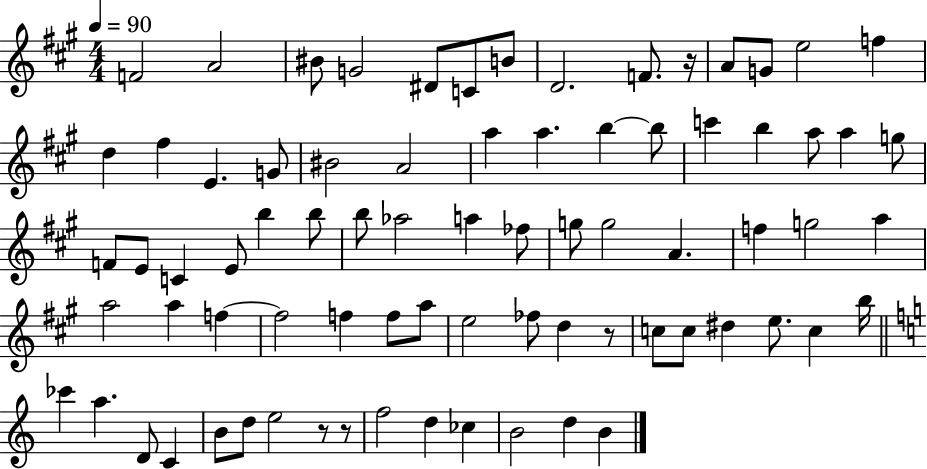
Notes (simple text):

F4/h A4/h B#4/e G4/h D#4/e C4/e B4/e D4/h. F4/e. R/s A4/e G4/e E5/h F5/q D5/q F#5/q E4/q. G4/e B#4/h A4/h A5/q A5/q. B5/q B5/e C6/q B5/q A5/e A5/q G5/e F4/e E4/e C4/q E4/e B5/q B5/e B5/e Ab5/h A5/q Fb5/e G5/e G5/h A4/q. F5/q G5/h A5/q A5/h A5/q F5/q F5/h F5/q F5/e A5/e E5/h Fb5/e D5/q R/e C5/e C5/e D#5/q E5/e. C5/q B5/s Cb6/q A5/q. D4/e C4/q B4/e D5/e E5/h R/e R/e F5/h D5/q Cb5/q B4/h D5/q B4/q